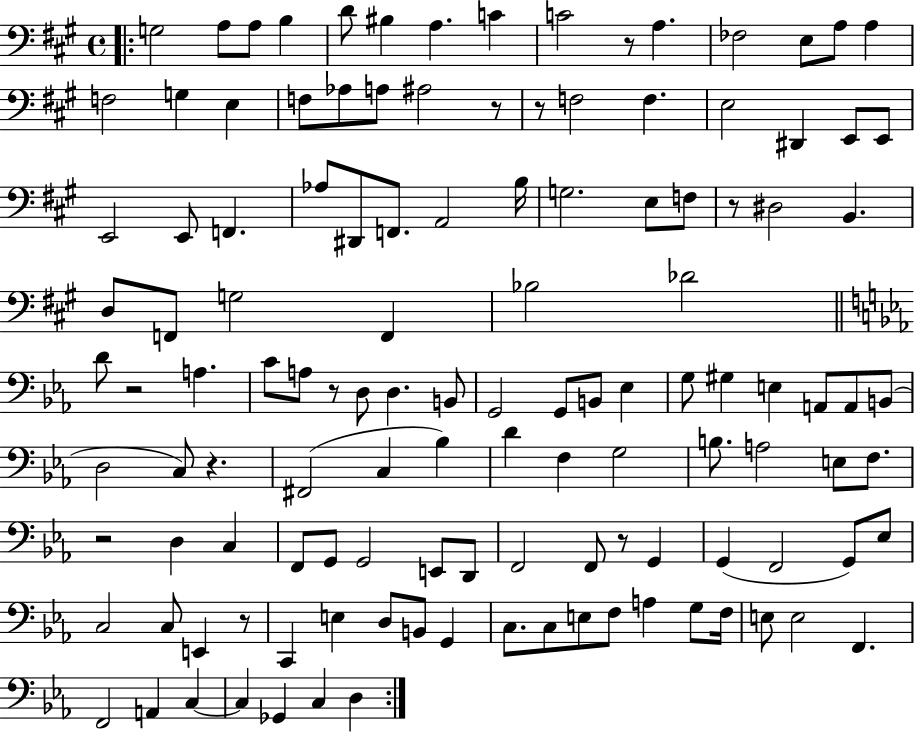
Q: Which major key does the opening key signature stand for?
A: A major